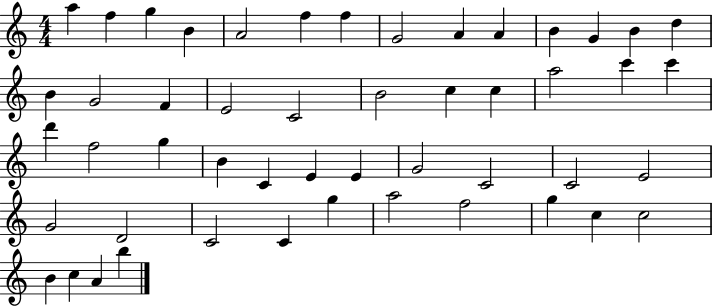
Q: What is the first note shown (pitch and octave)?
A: A5